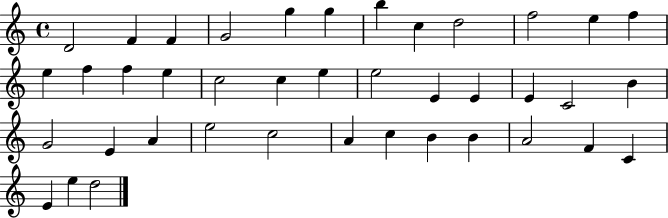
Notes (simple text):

D4/h F4/q F4/q G4/h G5/q G5/q B5/q C5/q D5/h F5/h E5/q F5/q E5/q F5/q F5/q E5/q C5/h C5/q E5/q E5/h E4/q E4/q E4/q C4/h B4/q G4/h E4/q A4/q E5/h C5/h A4/q C5/q B4/q B4/q A4/h F4/q C4/q E4/q E5/q D5/h